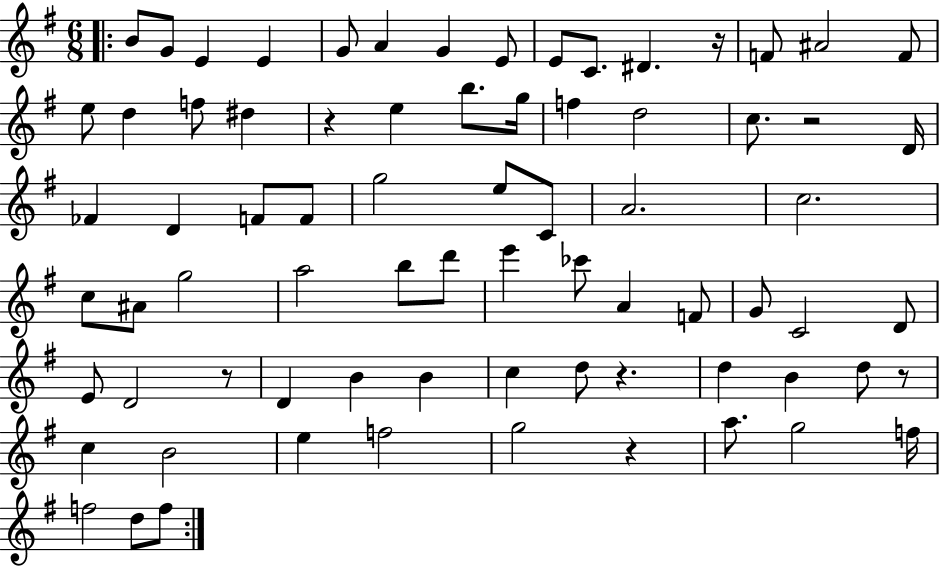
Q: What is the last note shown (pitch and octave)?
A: F5